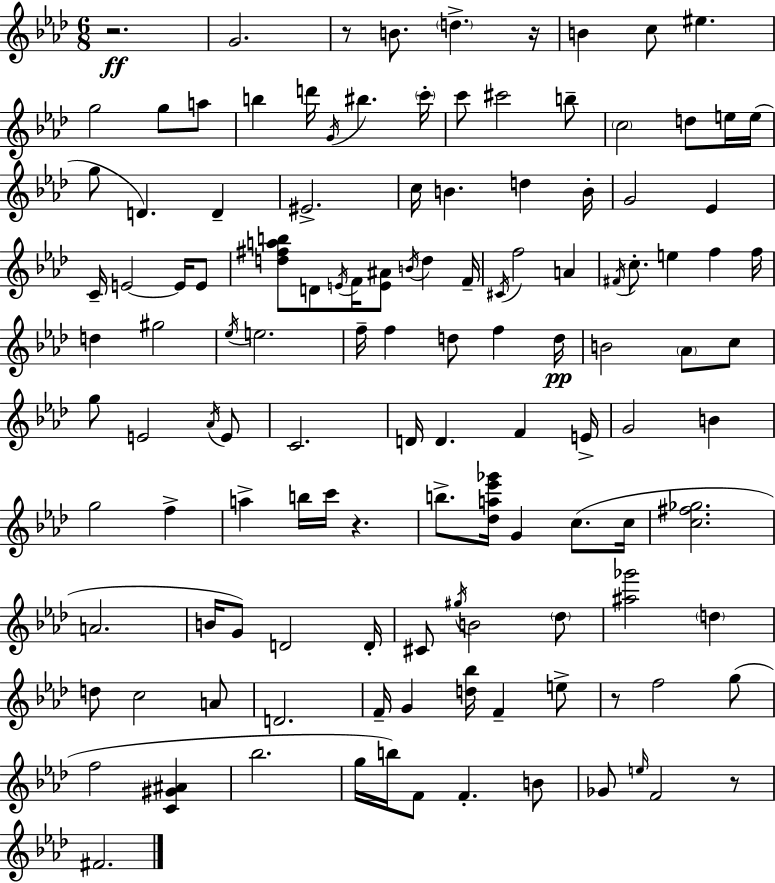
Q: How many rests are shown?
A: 6